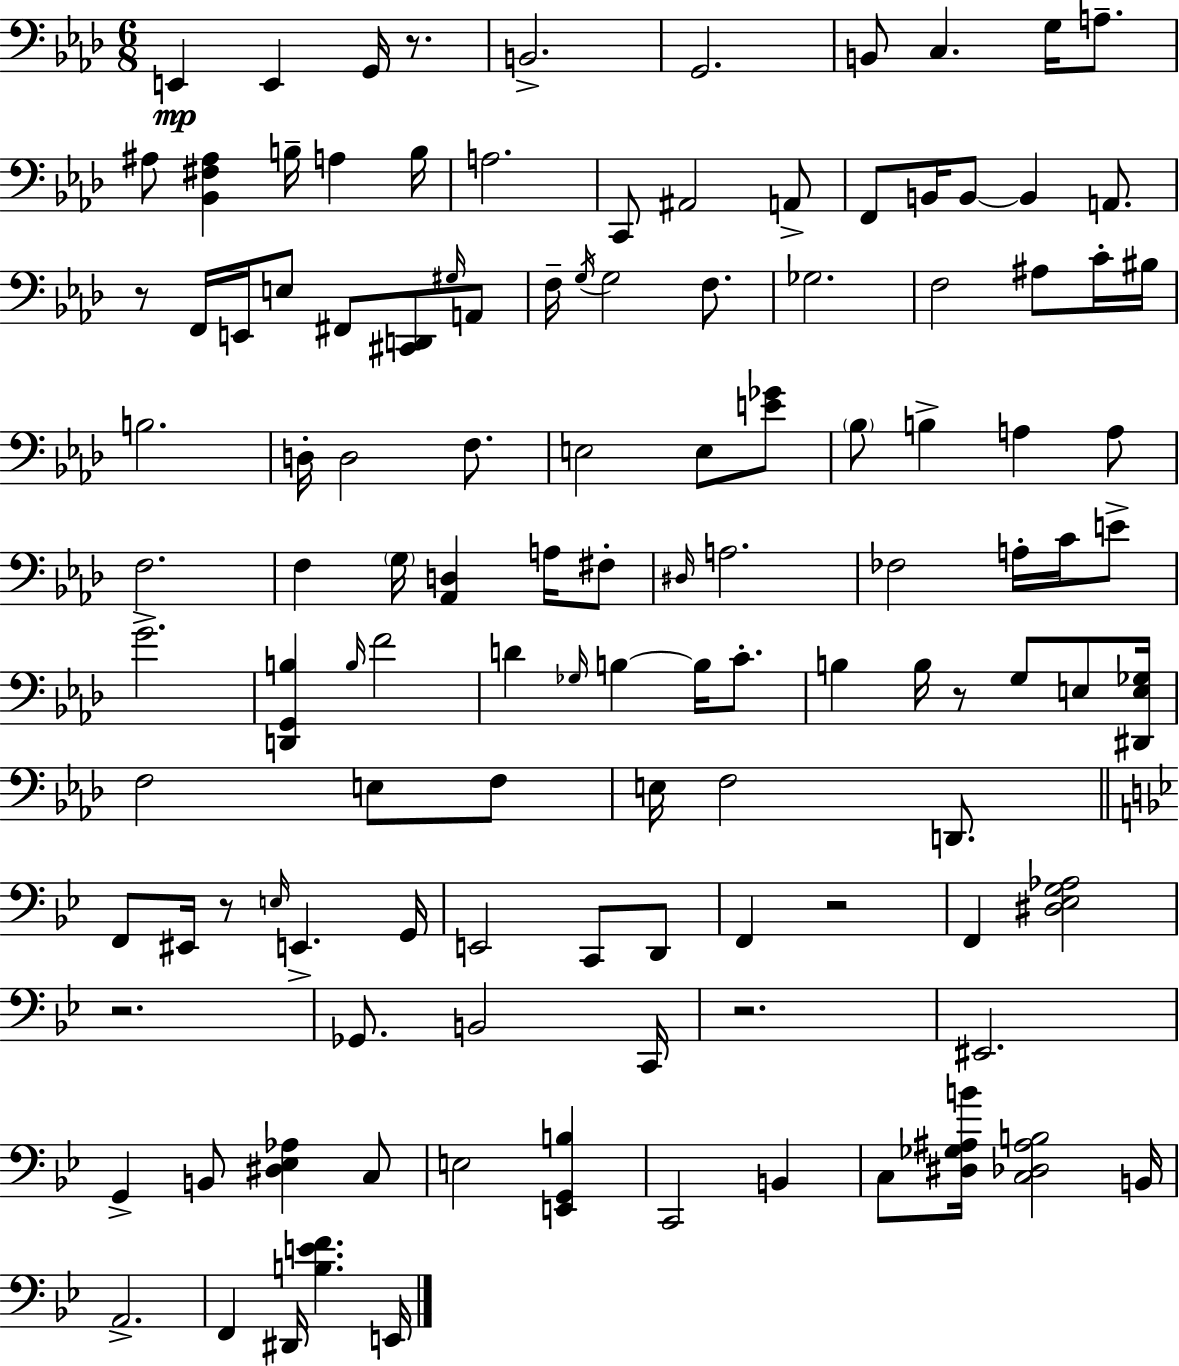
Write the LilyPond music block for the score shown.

{
  \clef bass
  \numericTimeSignature
  \time 6/8
  \key aes \major
  e,4\mp e,4 g,16 r8. | b,2.-> | g,2. | b,8 c4. g16 a8.-- | \break ais8 <bes, fis ais>4 b16-- a4 b16 | a2. | c,8 ais,2 a,8-> | f,8 b,16 b,8~ b,4 a,8. | \break r8 f,16 e,16 e8 fis,8 <cis, d,>8 \grace { gis16 } a,8 | f16-- \acciaccatura { g16 } g2 f8. | ges2. | f2 ais8 c'16-. bis16 | \break b2. | d16-. d2 f8. | e2 e8 <e' ges'>8 | \parenthesize bes8 b4-> a4 a8 | \break f2. | f4 \parenthesize g16 <aes, d>4 a16 fis8-. | \grace { dis16 } a2. | fes2 a16-. c'16 e'8-> | \break g'2.-> | <d, g, b>4 \grace { b16 } f'2 | d'4 \grace { ges16 } b4~ b16 c'8.-. | b4 b16 r8 g8 e8 <dis, e ges>16 | \break f2 e8 f8 | e16 f2 d,8. | \bar "||" \break \key bes \major f,8 eis,16 r8 \grace { e16 } e,4.-> g,16 | e,2 c,8 d,8 | f,4 r2 | f,4 <dis ees g aes>2 | \break r2. | ges,8. b,2 c,16 | r2. | eis,2. | \break g,4-> b,8 <dis ees aes>4 c8 | e2 <e, g, b>4 | c,2 b,4 | c8 <dis ges ais b'>16 <c des ais b>2 b,16 | \break a,2.-> | f,4 dis,16 <b e' f'>4. e,16 | \bar "|."
}